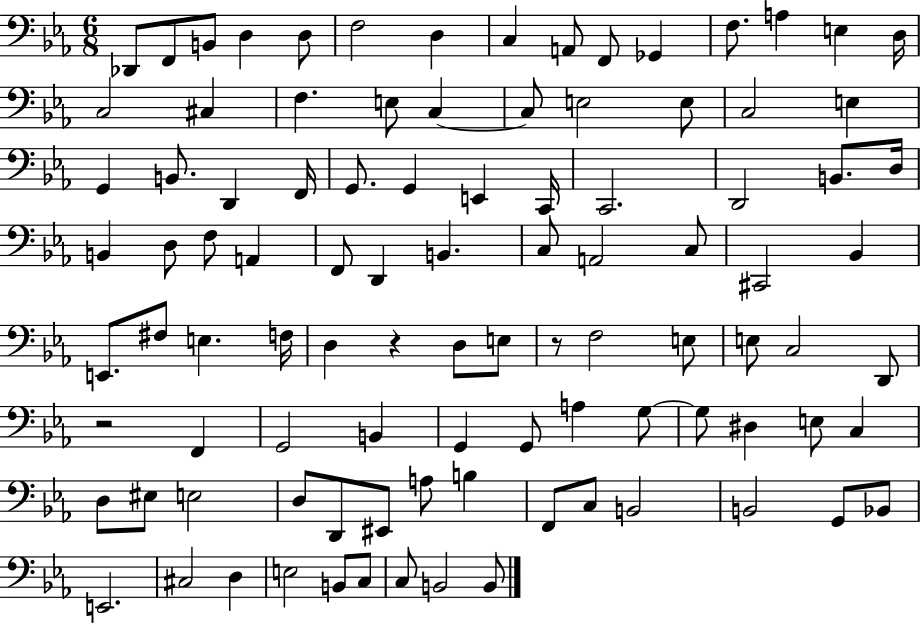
X:1
T:
M:6/8
L:1/8
K:Eb clef=bass
_D,, F,, =B,, =D,2 =D, | F,4 D,2 | C,2 =A,, F,, _G,,2 | F,3/2 =A,2 =E,2 D,/2 |
C,4 ^C,2 | F,3 =E, C,2- | C, =E,4 =E, | C,4 =E,2 |
G,,2 =B,,3/2 D,,2 F,,/2 | G,,3/2 G,,2 =E,,2 C,,/2 | C,,6 | D,,4 =B,,3/2 D,/2 |
=B,,2 D, F, =A,,2 | F,, D,,2 =B,,3 | C, =A,,4 C, | ^C,,4 B,,2 |
=E,,3/2 ^F, =E,3 =F,/2 | D,2 z2 D, =E, | z F,4 =E, | =E, C,4 D,, |
z4 F,,2 | G,,4 =B,,2 | G,,2 G,, =A,2 G,- | G, ^D,2 =E, C,2 |
D, ^E, =E,4 | D, D,, ^E,, =A, =B,2 | F,, C, =B,,4 | =B,,4 G,, _B,, |
=E,,6 | ^C,4 D,2 | =E,4 =B,, C, | C, =B,,4 =B,, |]